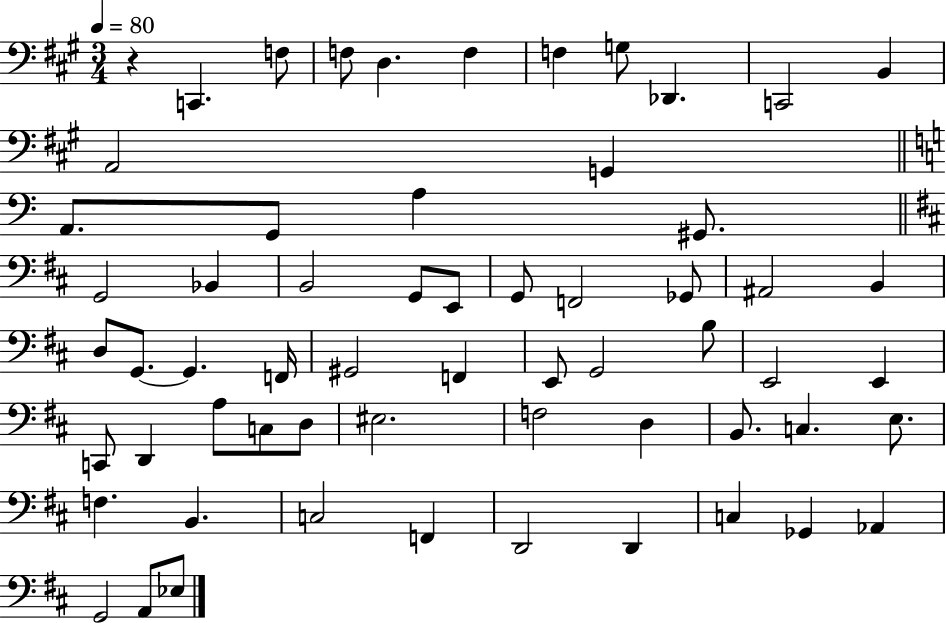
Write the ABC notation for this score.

X:1
T:
M:3/4
L:1/8
Q:1/4=80
K:A clef=bass
z2 =C,,3 =F, | =F, D,3 =F,2 | =F,2 =G, _D,,3 | =C,,4 B,,2 |
A,,4 =G,,2 ||
K:C clef=bass
A,,3/2 G,, A,2 ^G,,3/2 ||
K:D clef=bass
G,,4 _B,,2 | B,,4 G,, E,, | G,, =F,,4 _G,, | ^A,,4 B,,2 |
D, G,,3/2- G,,3 =F,,/2 | ^G,,4 =F,,2 | E,, G,,4 B, | E,,4 E,,2 |
=C,, D,,2 A, =C, D, | ^E,6 | =F,4 D,2 | B,,3/2 =C,3 E,3/2 |
=F,3 B,,3 | =C,4 =F,,2 | D,,4 D,,2 | =C,2 _G,,2 _A,,2 |
G,,4 A,, _E, |]